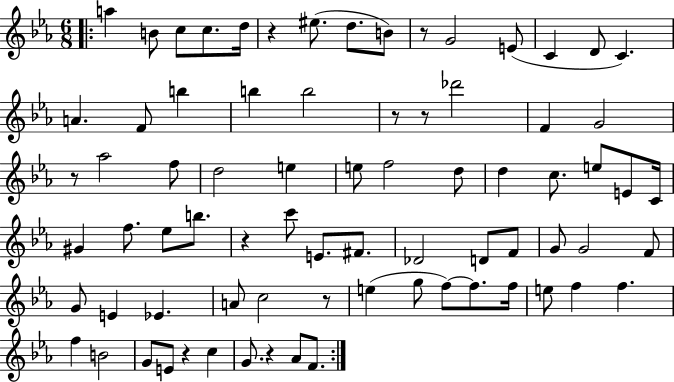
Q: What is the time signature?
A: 6/8